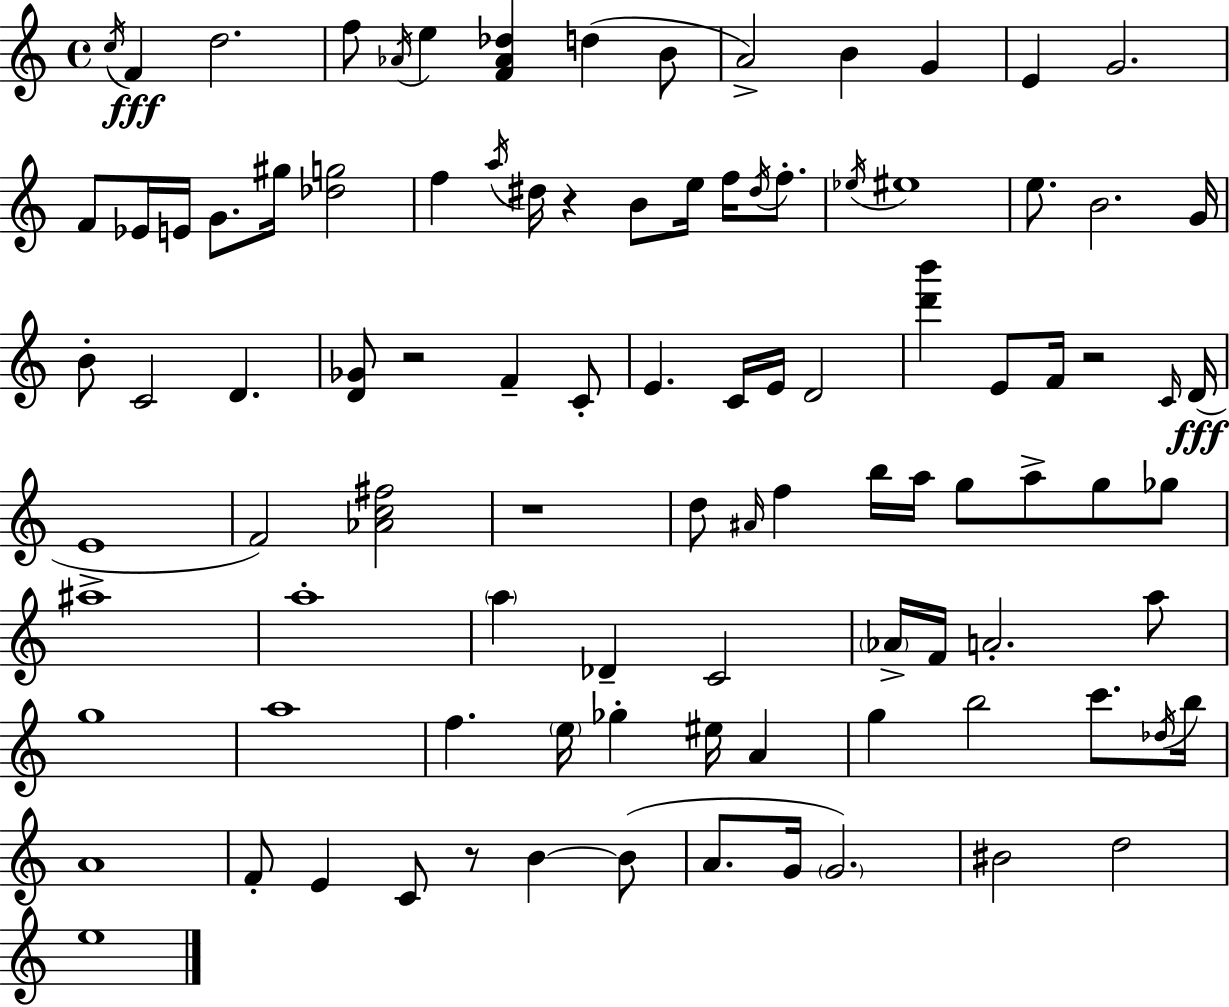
{
  \clef treble
  \time 4/4
  \defaultTimeSignature
  \key a \minor
  \acciaccatura { c''16 }\fff f'4 d''2. | f''8 \acciaccatura { aes'16 } e''4 <f' aes' des''>4 d''4( b'8 | a'2->) b'4 g'4 | e'4 g'2. | \break f'8 ees'16 e'16 g'8. gis''16 <des'' g''>2 | f''4 \acciaccatura { a''16 } dis''16 r4 b'8 e''16 f''16 \acciaccatura { dis''16 } f''8.-. | \acciaccatura { ees''16 } eis''1 | e''8. b'2. g'16 | \break b'8-. c'2 d'4. | <d' ges'>8 r2 f'4-- c'8-. | e'4. c'16 e'16 d'2 | <d''' b'''>4 e'8 f'16 r2 \grace { c'16 }(\fff d'16 | \break e'1 | f'2) <aes' c'' fis''>2 | r1 | d''8 \grace { ais'16 } f''4 b''16 a''16 g''8 a''8-> g''8 ges''8 | \break ais''1-> | a''1-. | \parenthesize a''4 des'4-- c'2 | \parenthesize aes'16-> f'16 a'2.-. a''8 | \break g''1 | a''1 | f''4. \parenthesize e''16 ges''4-. eis''16 a'4 | g''4 b''2 c'''8. \acciaccatura { des''16 } b''16 | \break a'1 | f'8-. e'4 c'8 r8 b'4~ b'8( | a'8. g'16 \parenthesize g'2.) | bis'2 d''2 | \break e''1 | \bar "|."
}